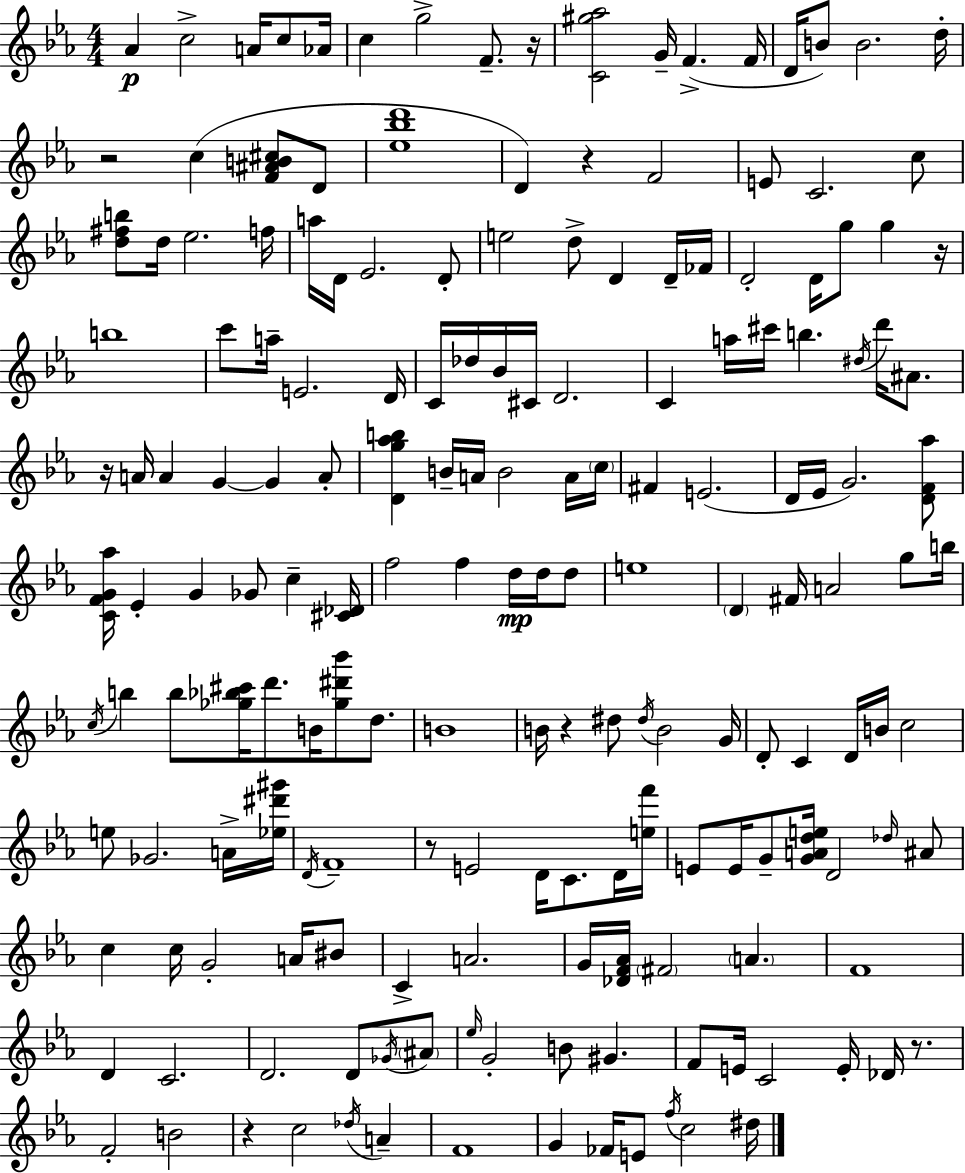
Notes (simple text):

Ab4/q C5/h A4/s C5/e Ab4/s C5/q G5/h F4/e. R/s [C4,G#5,Ab5]/h G4/s F4/q. F4/s D4/s B4/e B4/h. D5/s R/h C5/q [F4,A#4,B4,C#5]/e D4/e [Eb5,Bb5,D6]/w D4/q R/q F4/h E4/e C4/h. C5/e [D5,F#5,B5]/e D5/s Eb5/h. F5/s A5/s D4/s Eb4/h. D4/e E5/h D5/e D4/q D4/s Fb4/s D4/h D4/s G5/e G5/q R/s B5/w C6/e A5/s E4/h. D4/s C4/s Db5/s Bb4/s C#4/s D4/h. C4/q A5/s C#6/s B5/q. {D#5/s} D6/s A#4/e. R/s A4/s A4/q G4/q G4/q A4/e [D4,G5,Ab5,B5]/q B4/s A4/s B4/h A4/s C5/s F#4/q E4/h. D4/s Eb4/s G4/h. [D4,F4,Ab5]/e [C4,F4,G4,Ab5]/s Eb4/q G4/q Gb4/e C5/q [C#4,Db4]/s F5/h F5/q D5/s D5/s D5/e E5/w D4/q F#4/s A4/h G5/e B5/s {C5/s} B5/q B5/e [Gb5,Bb5,C#6]/s D6/e. B4/s [Gb5,D#6,Bb6]/e D5/e. B4/w B4/s R/q D#5/e {D#5/s} B4/h G4/s D4/e C4/q D4/s B4/s C5/h E5/e Gb4/h. A4/s [Eb5,D#6,G#6]/s {D4/s} F4/w R/e E4/h D4/s C4/e. D4/s [E5,F6]/s E4/e E4/s G4/e [G4,A4,D5,E5]/s D4/h {Db5/s} A#4/e C5/q C5/s G4/h A4/s B#4/e C4/q A4/h. G4/s [Db4,F4,Ab4]/s F#4/h A4/q. F4/w D4/q C4/h. D4/h. D4/e {Gb4/s} A#4/e {Eb5/s} G4/h B4/e G#4/q. F4/e E4/s C4/h E4/s Db4/s R/e. F4/h B4/h R/q C5/h {Db5/s} A4/q F4/w G4/q Fb4/s E4/e {F5/s} C5/h D#5/s